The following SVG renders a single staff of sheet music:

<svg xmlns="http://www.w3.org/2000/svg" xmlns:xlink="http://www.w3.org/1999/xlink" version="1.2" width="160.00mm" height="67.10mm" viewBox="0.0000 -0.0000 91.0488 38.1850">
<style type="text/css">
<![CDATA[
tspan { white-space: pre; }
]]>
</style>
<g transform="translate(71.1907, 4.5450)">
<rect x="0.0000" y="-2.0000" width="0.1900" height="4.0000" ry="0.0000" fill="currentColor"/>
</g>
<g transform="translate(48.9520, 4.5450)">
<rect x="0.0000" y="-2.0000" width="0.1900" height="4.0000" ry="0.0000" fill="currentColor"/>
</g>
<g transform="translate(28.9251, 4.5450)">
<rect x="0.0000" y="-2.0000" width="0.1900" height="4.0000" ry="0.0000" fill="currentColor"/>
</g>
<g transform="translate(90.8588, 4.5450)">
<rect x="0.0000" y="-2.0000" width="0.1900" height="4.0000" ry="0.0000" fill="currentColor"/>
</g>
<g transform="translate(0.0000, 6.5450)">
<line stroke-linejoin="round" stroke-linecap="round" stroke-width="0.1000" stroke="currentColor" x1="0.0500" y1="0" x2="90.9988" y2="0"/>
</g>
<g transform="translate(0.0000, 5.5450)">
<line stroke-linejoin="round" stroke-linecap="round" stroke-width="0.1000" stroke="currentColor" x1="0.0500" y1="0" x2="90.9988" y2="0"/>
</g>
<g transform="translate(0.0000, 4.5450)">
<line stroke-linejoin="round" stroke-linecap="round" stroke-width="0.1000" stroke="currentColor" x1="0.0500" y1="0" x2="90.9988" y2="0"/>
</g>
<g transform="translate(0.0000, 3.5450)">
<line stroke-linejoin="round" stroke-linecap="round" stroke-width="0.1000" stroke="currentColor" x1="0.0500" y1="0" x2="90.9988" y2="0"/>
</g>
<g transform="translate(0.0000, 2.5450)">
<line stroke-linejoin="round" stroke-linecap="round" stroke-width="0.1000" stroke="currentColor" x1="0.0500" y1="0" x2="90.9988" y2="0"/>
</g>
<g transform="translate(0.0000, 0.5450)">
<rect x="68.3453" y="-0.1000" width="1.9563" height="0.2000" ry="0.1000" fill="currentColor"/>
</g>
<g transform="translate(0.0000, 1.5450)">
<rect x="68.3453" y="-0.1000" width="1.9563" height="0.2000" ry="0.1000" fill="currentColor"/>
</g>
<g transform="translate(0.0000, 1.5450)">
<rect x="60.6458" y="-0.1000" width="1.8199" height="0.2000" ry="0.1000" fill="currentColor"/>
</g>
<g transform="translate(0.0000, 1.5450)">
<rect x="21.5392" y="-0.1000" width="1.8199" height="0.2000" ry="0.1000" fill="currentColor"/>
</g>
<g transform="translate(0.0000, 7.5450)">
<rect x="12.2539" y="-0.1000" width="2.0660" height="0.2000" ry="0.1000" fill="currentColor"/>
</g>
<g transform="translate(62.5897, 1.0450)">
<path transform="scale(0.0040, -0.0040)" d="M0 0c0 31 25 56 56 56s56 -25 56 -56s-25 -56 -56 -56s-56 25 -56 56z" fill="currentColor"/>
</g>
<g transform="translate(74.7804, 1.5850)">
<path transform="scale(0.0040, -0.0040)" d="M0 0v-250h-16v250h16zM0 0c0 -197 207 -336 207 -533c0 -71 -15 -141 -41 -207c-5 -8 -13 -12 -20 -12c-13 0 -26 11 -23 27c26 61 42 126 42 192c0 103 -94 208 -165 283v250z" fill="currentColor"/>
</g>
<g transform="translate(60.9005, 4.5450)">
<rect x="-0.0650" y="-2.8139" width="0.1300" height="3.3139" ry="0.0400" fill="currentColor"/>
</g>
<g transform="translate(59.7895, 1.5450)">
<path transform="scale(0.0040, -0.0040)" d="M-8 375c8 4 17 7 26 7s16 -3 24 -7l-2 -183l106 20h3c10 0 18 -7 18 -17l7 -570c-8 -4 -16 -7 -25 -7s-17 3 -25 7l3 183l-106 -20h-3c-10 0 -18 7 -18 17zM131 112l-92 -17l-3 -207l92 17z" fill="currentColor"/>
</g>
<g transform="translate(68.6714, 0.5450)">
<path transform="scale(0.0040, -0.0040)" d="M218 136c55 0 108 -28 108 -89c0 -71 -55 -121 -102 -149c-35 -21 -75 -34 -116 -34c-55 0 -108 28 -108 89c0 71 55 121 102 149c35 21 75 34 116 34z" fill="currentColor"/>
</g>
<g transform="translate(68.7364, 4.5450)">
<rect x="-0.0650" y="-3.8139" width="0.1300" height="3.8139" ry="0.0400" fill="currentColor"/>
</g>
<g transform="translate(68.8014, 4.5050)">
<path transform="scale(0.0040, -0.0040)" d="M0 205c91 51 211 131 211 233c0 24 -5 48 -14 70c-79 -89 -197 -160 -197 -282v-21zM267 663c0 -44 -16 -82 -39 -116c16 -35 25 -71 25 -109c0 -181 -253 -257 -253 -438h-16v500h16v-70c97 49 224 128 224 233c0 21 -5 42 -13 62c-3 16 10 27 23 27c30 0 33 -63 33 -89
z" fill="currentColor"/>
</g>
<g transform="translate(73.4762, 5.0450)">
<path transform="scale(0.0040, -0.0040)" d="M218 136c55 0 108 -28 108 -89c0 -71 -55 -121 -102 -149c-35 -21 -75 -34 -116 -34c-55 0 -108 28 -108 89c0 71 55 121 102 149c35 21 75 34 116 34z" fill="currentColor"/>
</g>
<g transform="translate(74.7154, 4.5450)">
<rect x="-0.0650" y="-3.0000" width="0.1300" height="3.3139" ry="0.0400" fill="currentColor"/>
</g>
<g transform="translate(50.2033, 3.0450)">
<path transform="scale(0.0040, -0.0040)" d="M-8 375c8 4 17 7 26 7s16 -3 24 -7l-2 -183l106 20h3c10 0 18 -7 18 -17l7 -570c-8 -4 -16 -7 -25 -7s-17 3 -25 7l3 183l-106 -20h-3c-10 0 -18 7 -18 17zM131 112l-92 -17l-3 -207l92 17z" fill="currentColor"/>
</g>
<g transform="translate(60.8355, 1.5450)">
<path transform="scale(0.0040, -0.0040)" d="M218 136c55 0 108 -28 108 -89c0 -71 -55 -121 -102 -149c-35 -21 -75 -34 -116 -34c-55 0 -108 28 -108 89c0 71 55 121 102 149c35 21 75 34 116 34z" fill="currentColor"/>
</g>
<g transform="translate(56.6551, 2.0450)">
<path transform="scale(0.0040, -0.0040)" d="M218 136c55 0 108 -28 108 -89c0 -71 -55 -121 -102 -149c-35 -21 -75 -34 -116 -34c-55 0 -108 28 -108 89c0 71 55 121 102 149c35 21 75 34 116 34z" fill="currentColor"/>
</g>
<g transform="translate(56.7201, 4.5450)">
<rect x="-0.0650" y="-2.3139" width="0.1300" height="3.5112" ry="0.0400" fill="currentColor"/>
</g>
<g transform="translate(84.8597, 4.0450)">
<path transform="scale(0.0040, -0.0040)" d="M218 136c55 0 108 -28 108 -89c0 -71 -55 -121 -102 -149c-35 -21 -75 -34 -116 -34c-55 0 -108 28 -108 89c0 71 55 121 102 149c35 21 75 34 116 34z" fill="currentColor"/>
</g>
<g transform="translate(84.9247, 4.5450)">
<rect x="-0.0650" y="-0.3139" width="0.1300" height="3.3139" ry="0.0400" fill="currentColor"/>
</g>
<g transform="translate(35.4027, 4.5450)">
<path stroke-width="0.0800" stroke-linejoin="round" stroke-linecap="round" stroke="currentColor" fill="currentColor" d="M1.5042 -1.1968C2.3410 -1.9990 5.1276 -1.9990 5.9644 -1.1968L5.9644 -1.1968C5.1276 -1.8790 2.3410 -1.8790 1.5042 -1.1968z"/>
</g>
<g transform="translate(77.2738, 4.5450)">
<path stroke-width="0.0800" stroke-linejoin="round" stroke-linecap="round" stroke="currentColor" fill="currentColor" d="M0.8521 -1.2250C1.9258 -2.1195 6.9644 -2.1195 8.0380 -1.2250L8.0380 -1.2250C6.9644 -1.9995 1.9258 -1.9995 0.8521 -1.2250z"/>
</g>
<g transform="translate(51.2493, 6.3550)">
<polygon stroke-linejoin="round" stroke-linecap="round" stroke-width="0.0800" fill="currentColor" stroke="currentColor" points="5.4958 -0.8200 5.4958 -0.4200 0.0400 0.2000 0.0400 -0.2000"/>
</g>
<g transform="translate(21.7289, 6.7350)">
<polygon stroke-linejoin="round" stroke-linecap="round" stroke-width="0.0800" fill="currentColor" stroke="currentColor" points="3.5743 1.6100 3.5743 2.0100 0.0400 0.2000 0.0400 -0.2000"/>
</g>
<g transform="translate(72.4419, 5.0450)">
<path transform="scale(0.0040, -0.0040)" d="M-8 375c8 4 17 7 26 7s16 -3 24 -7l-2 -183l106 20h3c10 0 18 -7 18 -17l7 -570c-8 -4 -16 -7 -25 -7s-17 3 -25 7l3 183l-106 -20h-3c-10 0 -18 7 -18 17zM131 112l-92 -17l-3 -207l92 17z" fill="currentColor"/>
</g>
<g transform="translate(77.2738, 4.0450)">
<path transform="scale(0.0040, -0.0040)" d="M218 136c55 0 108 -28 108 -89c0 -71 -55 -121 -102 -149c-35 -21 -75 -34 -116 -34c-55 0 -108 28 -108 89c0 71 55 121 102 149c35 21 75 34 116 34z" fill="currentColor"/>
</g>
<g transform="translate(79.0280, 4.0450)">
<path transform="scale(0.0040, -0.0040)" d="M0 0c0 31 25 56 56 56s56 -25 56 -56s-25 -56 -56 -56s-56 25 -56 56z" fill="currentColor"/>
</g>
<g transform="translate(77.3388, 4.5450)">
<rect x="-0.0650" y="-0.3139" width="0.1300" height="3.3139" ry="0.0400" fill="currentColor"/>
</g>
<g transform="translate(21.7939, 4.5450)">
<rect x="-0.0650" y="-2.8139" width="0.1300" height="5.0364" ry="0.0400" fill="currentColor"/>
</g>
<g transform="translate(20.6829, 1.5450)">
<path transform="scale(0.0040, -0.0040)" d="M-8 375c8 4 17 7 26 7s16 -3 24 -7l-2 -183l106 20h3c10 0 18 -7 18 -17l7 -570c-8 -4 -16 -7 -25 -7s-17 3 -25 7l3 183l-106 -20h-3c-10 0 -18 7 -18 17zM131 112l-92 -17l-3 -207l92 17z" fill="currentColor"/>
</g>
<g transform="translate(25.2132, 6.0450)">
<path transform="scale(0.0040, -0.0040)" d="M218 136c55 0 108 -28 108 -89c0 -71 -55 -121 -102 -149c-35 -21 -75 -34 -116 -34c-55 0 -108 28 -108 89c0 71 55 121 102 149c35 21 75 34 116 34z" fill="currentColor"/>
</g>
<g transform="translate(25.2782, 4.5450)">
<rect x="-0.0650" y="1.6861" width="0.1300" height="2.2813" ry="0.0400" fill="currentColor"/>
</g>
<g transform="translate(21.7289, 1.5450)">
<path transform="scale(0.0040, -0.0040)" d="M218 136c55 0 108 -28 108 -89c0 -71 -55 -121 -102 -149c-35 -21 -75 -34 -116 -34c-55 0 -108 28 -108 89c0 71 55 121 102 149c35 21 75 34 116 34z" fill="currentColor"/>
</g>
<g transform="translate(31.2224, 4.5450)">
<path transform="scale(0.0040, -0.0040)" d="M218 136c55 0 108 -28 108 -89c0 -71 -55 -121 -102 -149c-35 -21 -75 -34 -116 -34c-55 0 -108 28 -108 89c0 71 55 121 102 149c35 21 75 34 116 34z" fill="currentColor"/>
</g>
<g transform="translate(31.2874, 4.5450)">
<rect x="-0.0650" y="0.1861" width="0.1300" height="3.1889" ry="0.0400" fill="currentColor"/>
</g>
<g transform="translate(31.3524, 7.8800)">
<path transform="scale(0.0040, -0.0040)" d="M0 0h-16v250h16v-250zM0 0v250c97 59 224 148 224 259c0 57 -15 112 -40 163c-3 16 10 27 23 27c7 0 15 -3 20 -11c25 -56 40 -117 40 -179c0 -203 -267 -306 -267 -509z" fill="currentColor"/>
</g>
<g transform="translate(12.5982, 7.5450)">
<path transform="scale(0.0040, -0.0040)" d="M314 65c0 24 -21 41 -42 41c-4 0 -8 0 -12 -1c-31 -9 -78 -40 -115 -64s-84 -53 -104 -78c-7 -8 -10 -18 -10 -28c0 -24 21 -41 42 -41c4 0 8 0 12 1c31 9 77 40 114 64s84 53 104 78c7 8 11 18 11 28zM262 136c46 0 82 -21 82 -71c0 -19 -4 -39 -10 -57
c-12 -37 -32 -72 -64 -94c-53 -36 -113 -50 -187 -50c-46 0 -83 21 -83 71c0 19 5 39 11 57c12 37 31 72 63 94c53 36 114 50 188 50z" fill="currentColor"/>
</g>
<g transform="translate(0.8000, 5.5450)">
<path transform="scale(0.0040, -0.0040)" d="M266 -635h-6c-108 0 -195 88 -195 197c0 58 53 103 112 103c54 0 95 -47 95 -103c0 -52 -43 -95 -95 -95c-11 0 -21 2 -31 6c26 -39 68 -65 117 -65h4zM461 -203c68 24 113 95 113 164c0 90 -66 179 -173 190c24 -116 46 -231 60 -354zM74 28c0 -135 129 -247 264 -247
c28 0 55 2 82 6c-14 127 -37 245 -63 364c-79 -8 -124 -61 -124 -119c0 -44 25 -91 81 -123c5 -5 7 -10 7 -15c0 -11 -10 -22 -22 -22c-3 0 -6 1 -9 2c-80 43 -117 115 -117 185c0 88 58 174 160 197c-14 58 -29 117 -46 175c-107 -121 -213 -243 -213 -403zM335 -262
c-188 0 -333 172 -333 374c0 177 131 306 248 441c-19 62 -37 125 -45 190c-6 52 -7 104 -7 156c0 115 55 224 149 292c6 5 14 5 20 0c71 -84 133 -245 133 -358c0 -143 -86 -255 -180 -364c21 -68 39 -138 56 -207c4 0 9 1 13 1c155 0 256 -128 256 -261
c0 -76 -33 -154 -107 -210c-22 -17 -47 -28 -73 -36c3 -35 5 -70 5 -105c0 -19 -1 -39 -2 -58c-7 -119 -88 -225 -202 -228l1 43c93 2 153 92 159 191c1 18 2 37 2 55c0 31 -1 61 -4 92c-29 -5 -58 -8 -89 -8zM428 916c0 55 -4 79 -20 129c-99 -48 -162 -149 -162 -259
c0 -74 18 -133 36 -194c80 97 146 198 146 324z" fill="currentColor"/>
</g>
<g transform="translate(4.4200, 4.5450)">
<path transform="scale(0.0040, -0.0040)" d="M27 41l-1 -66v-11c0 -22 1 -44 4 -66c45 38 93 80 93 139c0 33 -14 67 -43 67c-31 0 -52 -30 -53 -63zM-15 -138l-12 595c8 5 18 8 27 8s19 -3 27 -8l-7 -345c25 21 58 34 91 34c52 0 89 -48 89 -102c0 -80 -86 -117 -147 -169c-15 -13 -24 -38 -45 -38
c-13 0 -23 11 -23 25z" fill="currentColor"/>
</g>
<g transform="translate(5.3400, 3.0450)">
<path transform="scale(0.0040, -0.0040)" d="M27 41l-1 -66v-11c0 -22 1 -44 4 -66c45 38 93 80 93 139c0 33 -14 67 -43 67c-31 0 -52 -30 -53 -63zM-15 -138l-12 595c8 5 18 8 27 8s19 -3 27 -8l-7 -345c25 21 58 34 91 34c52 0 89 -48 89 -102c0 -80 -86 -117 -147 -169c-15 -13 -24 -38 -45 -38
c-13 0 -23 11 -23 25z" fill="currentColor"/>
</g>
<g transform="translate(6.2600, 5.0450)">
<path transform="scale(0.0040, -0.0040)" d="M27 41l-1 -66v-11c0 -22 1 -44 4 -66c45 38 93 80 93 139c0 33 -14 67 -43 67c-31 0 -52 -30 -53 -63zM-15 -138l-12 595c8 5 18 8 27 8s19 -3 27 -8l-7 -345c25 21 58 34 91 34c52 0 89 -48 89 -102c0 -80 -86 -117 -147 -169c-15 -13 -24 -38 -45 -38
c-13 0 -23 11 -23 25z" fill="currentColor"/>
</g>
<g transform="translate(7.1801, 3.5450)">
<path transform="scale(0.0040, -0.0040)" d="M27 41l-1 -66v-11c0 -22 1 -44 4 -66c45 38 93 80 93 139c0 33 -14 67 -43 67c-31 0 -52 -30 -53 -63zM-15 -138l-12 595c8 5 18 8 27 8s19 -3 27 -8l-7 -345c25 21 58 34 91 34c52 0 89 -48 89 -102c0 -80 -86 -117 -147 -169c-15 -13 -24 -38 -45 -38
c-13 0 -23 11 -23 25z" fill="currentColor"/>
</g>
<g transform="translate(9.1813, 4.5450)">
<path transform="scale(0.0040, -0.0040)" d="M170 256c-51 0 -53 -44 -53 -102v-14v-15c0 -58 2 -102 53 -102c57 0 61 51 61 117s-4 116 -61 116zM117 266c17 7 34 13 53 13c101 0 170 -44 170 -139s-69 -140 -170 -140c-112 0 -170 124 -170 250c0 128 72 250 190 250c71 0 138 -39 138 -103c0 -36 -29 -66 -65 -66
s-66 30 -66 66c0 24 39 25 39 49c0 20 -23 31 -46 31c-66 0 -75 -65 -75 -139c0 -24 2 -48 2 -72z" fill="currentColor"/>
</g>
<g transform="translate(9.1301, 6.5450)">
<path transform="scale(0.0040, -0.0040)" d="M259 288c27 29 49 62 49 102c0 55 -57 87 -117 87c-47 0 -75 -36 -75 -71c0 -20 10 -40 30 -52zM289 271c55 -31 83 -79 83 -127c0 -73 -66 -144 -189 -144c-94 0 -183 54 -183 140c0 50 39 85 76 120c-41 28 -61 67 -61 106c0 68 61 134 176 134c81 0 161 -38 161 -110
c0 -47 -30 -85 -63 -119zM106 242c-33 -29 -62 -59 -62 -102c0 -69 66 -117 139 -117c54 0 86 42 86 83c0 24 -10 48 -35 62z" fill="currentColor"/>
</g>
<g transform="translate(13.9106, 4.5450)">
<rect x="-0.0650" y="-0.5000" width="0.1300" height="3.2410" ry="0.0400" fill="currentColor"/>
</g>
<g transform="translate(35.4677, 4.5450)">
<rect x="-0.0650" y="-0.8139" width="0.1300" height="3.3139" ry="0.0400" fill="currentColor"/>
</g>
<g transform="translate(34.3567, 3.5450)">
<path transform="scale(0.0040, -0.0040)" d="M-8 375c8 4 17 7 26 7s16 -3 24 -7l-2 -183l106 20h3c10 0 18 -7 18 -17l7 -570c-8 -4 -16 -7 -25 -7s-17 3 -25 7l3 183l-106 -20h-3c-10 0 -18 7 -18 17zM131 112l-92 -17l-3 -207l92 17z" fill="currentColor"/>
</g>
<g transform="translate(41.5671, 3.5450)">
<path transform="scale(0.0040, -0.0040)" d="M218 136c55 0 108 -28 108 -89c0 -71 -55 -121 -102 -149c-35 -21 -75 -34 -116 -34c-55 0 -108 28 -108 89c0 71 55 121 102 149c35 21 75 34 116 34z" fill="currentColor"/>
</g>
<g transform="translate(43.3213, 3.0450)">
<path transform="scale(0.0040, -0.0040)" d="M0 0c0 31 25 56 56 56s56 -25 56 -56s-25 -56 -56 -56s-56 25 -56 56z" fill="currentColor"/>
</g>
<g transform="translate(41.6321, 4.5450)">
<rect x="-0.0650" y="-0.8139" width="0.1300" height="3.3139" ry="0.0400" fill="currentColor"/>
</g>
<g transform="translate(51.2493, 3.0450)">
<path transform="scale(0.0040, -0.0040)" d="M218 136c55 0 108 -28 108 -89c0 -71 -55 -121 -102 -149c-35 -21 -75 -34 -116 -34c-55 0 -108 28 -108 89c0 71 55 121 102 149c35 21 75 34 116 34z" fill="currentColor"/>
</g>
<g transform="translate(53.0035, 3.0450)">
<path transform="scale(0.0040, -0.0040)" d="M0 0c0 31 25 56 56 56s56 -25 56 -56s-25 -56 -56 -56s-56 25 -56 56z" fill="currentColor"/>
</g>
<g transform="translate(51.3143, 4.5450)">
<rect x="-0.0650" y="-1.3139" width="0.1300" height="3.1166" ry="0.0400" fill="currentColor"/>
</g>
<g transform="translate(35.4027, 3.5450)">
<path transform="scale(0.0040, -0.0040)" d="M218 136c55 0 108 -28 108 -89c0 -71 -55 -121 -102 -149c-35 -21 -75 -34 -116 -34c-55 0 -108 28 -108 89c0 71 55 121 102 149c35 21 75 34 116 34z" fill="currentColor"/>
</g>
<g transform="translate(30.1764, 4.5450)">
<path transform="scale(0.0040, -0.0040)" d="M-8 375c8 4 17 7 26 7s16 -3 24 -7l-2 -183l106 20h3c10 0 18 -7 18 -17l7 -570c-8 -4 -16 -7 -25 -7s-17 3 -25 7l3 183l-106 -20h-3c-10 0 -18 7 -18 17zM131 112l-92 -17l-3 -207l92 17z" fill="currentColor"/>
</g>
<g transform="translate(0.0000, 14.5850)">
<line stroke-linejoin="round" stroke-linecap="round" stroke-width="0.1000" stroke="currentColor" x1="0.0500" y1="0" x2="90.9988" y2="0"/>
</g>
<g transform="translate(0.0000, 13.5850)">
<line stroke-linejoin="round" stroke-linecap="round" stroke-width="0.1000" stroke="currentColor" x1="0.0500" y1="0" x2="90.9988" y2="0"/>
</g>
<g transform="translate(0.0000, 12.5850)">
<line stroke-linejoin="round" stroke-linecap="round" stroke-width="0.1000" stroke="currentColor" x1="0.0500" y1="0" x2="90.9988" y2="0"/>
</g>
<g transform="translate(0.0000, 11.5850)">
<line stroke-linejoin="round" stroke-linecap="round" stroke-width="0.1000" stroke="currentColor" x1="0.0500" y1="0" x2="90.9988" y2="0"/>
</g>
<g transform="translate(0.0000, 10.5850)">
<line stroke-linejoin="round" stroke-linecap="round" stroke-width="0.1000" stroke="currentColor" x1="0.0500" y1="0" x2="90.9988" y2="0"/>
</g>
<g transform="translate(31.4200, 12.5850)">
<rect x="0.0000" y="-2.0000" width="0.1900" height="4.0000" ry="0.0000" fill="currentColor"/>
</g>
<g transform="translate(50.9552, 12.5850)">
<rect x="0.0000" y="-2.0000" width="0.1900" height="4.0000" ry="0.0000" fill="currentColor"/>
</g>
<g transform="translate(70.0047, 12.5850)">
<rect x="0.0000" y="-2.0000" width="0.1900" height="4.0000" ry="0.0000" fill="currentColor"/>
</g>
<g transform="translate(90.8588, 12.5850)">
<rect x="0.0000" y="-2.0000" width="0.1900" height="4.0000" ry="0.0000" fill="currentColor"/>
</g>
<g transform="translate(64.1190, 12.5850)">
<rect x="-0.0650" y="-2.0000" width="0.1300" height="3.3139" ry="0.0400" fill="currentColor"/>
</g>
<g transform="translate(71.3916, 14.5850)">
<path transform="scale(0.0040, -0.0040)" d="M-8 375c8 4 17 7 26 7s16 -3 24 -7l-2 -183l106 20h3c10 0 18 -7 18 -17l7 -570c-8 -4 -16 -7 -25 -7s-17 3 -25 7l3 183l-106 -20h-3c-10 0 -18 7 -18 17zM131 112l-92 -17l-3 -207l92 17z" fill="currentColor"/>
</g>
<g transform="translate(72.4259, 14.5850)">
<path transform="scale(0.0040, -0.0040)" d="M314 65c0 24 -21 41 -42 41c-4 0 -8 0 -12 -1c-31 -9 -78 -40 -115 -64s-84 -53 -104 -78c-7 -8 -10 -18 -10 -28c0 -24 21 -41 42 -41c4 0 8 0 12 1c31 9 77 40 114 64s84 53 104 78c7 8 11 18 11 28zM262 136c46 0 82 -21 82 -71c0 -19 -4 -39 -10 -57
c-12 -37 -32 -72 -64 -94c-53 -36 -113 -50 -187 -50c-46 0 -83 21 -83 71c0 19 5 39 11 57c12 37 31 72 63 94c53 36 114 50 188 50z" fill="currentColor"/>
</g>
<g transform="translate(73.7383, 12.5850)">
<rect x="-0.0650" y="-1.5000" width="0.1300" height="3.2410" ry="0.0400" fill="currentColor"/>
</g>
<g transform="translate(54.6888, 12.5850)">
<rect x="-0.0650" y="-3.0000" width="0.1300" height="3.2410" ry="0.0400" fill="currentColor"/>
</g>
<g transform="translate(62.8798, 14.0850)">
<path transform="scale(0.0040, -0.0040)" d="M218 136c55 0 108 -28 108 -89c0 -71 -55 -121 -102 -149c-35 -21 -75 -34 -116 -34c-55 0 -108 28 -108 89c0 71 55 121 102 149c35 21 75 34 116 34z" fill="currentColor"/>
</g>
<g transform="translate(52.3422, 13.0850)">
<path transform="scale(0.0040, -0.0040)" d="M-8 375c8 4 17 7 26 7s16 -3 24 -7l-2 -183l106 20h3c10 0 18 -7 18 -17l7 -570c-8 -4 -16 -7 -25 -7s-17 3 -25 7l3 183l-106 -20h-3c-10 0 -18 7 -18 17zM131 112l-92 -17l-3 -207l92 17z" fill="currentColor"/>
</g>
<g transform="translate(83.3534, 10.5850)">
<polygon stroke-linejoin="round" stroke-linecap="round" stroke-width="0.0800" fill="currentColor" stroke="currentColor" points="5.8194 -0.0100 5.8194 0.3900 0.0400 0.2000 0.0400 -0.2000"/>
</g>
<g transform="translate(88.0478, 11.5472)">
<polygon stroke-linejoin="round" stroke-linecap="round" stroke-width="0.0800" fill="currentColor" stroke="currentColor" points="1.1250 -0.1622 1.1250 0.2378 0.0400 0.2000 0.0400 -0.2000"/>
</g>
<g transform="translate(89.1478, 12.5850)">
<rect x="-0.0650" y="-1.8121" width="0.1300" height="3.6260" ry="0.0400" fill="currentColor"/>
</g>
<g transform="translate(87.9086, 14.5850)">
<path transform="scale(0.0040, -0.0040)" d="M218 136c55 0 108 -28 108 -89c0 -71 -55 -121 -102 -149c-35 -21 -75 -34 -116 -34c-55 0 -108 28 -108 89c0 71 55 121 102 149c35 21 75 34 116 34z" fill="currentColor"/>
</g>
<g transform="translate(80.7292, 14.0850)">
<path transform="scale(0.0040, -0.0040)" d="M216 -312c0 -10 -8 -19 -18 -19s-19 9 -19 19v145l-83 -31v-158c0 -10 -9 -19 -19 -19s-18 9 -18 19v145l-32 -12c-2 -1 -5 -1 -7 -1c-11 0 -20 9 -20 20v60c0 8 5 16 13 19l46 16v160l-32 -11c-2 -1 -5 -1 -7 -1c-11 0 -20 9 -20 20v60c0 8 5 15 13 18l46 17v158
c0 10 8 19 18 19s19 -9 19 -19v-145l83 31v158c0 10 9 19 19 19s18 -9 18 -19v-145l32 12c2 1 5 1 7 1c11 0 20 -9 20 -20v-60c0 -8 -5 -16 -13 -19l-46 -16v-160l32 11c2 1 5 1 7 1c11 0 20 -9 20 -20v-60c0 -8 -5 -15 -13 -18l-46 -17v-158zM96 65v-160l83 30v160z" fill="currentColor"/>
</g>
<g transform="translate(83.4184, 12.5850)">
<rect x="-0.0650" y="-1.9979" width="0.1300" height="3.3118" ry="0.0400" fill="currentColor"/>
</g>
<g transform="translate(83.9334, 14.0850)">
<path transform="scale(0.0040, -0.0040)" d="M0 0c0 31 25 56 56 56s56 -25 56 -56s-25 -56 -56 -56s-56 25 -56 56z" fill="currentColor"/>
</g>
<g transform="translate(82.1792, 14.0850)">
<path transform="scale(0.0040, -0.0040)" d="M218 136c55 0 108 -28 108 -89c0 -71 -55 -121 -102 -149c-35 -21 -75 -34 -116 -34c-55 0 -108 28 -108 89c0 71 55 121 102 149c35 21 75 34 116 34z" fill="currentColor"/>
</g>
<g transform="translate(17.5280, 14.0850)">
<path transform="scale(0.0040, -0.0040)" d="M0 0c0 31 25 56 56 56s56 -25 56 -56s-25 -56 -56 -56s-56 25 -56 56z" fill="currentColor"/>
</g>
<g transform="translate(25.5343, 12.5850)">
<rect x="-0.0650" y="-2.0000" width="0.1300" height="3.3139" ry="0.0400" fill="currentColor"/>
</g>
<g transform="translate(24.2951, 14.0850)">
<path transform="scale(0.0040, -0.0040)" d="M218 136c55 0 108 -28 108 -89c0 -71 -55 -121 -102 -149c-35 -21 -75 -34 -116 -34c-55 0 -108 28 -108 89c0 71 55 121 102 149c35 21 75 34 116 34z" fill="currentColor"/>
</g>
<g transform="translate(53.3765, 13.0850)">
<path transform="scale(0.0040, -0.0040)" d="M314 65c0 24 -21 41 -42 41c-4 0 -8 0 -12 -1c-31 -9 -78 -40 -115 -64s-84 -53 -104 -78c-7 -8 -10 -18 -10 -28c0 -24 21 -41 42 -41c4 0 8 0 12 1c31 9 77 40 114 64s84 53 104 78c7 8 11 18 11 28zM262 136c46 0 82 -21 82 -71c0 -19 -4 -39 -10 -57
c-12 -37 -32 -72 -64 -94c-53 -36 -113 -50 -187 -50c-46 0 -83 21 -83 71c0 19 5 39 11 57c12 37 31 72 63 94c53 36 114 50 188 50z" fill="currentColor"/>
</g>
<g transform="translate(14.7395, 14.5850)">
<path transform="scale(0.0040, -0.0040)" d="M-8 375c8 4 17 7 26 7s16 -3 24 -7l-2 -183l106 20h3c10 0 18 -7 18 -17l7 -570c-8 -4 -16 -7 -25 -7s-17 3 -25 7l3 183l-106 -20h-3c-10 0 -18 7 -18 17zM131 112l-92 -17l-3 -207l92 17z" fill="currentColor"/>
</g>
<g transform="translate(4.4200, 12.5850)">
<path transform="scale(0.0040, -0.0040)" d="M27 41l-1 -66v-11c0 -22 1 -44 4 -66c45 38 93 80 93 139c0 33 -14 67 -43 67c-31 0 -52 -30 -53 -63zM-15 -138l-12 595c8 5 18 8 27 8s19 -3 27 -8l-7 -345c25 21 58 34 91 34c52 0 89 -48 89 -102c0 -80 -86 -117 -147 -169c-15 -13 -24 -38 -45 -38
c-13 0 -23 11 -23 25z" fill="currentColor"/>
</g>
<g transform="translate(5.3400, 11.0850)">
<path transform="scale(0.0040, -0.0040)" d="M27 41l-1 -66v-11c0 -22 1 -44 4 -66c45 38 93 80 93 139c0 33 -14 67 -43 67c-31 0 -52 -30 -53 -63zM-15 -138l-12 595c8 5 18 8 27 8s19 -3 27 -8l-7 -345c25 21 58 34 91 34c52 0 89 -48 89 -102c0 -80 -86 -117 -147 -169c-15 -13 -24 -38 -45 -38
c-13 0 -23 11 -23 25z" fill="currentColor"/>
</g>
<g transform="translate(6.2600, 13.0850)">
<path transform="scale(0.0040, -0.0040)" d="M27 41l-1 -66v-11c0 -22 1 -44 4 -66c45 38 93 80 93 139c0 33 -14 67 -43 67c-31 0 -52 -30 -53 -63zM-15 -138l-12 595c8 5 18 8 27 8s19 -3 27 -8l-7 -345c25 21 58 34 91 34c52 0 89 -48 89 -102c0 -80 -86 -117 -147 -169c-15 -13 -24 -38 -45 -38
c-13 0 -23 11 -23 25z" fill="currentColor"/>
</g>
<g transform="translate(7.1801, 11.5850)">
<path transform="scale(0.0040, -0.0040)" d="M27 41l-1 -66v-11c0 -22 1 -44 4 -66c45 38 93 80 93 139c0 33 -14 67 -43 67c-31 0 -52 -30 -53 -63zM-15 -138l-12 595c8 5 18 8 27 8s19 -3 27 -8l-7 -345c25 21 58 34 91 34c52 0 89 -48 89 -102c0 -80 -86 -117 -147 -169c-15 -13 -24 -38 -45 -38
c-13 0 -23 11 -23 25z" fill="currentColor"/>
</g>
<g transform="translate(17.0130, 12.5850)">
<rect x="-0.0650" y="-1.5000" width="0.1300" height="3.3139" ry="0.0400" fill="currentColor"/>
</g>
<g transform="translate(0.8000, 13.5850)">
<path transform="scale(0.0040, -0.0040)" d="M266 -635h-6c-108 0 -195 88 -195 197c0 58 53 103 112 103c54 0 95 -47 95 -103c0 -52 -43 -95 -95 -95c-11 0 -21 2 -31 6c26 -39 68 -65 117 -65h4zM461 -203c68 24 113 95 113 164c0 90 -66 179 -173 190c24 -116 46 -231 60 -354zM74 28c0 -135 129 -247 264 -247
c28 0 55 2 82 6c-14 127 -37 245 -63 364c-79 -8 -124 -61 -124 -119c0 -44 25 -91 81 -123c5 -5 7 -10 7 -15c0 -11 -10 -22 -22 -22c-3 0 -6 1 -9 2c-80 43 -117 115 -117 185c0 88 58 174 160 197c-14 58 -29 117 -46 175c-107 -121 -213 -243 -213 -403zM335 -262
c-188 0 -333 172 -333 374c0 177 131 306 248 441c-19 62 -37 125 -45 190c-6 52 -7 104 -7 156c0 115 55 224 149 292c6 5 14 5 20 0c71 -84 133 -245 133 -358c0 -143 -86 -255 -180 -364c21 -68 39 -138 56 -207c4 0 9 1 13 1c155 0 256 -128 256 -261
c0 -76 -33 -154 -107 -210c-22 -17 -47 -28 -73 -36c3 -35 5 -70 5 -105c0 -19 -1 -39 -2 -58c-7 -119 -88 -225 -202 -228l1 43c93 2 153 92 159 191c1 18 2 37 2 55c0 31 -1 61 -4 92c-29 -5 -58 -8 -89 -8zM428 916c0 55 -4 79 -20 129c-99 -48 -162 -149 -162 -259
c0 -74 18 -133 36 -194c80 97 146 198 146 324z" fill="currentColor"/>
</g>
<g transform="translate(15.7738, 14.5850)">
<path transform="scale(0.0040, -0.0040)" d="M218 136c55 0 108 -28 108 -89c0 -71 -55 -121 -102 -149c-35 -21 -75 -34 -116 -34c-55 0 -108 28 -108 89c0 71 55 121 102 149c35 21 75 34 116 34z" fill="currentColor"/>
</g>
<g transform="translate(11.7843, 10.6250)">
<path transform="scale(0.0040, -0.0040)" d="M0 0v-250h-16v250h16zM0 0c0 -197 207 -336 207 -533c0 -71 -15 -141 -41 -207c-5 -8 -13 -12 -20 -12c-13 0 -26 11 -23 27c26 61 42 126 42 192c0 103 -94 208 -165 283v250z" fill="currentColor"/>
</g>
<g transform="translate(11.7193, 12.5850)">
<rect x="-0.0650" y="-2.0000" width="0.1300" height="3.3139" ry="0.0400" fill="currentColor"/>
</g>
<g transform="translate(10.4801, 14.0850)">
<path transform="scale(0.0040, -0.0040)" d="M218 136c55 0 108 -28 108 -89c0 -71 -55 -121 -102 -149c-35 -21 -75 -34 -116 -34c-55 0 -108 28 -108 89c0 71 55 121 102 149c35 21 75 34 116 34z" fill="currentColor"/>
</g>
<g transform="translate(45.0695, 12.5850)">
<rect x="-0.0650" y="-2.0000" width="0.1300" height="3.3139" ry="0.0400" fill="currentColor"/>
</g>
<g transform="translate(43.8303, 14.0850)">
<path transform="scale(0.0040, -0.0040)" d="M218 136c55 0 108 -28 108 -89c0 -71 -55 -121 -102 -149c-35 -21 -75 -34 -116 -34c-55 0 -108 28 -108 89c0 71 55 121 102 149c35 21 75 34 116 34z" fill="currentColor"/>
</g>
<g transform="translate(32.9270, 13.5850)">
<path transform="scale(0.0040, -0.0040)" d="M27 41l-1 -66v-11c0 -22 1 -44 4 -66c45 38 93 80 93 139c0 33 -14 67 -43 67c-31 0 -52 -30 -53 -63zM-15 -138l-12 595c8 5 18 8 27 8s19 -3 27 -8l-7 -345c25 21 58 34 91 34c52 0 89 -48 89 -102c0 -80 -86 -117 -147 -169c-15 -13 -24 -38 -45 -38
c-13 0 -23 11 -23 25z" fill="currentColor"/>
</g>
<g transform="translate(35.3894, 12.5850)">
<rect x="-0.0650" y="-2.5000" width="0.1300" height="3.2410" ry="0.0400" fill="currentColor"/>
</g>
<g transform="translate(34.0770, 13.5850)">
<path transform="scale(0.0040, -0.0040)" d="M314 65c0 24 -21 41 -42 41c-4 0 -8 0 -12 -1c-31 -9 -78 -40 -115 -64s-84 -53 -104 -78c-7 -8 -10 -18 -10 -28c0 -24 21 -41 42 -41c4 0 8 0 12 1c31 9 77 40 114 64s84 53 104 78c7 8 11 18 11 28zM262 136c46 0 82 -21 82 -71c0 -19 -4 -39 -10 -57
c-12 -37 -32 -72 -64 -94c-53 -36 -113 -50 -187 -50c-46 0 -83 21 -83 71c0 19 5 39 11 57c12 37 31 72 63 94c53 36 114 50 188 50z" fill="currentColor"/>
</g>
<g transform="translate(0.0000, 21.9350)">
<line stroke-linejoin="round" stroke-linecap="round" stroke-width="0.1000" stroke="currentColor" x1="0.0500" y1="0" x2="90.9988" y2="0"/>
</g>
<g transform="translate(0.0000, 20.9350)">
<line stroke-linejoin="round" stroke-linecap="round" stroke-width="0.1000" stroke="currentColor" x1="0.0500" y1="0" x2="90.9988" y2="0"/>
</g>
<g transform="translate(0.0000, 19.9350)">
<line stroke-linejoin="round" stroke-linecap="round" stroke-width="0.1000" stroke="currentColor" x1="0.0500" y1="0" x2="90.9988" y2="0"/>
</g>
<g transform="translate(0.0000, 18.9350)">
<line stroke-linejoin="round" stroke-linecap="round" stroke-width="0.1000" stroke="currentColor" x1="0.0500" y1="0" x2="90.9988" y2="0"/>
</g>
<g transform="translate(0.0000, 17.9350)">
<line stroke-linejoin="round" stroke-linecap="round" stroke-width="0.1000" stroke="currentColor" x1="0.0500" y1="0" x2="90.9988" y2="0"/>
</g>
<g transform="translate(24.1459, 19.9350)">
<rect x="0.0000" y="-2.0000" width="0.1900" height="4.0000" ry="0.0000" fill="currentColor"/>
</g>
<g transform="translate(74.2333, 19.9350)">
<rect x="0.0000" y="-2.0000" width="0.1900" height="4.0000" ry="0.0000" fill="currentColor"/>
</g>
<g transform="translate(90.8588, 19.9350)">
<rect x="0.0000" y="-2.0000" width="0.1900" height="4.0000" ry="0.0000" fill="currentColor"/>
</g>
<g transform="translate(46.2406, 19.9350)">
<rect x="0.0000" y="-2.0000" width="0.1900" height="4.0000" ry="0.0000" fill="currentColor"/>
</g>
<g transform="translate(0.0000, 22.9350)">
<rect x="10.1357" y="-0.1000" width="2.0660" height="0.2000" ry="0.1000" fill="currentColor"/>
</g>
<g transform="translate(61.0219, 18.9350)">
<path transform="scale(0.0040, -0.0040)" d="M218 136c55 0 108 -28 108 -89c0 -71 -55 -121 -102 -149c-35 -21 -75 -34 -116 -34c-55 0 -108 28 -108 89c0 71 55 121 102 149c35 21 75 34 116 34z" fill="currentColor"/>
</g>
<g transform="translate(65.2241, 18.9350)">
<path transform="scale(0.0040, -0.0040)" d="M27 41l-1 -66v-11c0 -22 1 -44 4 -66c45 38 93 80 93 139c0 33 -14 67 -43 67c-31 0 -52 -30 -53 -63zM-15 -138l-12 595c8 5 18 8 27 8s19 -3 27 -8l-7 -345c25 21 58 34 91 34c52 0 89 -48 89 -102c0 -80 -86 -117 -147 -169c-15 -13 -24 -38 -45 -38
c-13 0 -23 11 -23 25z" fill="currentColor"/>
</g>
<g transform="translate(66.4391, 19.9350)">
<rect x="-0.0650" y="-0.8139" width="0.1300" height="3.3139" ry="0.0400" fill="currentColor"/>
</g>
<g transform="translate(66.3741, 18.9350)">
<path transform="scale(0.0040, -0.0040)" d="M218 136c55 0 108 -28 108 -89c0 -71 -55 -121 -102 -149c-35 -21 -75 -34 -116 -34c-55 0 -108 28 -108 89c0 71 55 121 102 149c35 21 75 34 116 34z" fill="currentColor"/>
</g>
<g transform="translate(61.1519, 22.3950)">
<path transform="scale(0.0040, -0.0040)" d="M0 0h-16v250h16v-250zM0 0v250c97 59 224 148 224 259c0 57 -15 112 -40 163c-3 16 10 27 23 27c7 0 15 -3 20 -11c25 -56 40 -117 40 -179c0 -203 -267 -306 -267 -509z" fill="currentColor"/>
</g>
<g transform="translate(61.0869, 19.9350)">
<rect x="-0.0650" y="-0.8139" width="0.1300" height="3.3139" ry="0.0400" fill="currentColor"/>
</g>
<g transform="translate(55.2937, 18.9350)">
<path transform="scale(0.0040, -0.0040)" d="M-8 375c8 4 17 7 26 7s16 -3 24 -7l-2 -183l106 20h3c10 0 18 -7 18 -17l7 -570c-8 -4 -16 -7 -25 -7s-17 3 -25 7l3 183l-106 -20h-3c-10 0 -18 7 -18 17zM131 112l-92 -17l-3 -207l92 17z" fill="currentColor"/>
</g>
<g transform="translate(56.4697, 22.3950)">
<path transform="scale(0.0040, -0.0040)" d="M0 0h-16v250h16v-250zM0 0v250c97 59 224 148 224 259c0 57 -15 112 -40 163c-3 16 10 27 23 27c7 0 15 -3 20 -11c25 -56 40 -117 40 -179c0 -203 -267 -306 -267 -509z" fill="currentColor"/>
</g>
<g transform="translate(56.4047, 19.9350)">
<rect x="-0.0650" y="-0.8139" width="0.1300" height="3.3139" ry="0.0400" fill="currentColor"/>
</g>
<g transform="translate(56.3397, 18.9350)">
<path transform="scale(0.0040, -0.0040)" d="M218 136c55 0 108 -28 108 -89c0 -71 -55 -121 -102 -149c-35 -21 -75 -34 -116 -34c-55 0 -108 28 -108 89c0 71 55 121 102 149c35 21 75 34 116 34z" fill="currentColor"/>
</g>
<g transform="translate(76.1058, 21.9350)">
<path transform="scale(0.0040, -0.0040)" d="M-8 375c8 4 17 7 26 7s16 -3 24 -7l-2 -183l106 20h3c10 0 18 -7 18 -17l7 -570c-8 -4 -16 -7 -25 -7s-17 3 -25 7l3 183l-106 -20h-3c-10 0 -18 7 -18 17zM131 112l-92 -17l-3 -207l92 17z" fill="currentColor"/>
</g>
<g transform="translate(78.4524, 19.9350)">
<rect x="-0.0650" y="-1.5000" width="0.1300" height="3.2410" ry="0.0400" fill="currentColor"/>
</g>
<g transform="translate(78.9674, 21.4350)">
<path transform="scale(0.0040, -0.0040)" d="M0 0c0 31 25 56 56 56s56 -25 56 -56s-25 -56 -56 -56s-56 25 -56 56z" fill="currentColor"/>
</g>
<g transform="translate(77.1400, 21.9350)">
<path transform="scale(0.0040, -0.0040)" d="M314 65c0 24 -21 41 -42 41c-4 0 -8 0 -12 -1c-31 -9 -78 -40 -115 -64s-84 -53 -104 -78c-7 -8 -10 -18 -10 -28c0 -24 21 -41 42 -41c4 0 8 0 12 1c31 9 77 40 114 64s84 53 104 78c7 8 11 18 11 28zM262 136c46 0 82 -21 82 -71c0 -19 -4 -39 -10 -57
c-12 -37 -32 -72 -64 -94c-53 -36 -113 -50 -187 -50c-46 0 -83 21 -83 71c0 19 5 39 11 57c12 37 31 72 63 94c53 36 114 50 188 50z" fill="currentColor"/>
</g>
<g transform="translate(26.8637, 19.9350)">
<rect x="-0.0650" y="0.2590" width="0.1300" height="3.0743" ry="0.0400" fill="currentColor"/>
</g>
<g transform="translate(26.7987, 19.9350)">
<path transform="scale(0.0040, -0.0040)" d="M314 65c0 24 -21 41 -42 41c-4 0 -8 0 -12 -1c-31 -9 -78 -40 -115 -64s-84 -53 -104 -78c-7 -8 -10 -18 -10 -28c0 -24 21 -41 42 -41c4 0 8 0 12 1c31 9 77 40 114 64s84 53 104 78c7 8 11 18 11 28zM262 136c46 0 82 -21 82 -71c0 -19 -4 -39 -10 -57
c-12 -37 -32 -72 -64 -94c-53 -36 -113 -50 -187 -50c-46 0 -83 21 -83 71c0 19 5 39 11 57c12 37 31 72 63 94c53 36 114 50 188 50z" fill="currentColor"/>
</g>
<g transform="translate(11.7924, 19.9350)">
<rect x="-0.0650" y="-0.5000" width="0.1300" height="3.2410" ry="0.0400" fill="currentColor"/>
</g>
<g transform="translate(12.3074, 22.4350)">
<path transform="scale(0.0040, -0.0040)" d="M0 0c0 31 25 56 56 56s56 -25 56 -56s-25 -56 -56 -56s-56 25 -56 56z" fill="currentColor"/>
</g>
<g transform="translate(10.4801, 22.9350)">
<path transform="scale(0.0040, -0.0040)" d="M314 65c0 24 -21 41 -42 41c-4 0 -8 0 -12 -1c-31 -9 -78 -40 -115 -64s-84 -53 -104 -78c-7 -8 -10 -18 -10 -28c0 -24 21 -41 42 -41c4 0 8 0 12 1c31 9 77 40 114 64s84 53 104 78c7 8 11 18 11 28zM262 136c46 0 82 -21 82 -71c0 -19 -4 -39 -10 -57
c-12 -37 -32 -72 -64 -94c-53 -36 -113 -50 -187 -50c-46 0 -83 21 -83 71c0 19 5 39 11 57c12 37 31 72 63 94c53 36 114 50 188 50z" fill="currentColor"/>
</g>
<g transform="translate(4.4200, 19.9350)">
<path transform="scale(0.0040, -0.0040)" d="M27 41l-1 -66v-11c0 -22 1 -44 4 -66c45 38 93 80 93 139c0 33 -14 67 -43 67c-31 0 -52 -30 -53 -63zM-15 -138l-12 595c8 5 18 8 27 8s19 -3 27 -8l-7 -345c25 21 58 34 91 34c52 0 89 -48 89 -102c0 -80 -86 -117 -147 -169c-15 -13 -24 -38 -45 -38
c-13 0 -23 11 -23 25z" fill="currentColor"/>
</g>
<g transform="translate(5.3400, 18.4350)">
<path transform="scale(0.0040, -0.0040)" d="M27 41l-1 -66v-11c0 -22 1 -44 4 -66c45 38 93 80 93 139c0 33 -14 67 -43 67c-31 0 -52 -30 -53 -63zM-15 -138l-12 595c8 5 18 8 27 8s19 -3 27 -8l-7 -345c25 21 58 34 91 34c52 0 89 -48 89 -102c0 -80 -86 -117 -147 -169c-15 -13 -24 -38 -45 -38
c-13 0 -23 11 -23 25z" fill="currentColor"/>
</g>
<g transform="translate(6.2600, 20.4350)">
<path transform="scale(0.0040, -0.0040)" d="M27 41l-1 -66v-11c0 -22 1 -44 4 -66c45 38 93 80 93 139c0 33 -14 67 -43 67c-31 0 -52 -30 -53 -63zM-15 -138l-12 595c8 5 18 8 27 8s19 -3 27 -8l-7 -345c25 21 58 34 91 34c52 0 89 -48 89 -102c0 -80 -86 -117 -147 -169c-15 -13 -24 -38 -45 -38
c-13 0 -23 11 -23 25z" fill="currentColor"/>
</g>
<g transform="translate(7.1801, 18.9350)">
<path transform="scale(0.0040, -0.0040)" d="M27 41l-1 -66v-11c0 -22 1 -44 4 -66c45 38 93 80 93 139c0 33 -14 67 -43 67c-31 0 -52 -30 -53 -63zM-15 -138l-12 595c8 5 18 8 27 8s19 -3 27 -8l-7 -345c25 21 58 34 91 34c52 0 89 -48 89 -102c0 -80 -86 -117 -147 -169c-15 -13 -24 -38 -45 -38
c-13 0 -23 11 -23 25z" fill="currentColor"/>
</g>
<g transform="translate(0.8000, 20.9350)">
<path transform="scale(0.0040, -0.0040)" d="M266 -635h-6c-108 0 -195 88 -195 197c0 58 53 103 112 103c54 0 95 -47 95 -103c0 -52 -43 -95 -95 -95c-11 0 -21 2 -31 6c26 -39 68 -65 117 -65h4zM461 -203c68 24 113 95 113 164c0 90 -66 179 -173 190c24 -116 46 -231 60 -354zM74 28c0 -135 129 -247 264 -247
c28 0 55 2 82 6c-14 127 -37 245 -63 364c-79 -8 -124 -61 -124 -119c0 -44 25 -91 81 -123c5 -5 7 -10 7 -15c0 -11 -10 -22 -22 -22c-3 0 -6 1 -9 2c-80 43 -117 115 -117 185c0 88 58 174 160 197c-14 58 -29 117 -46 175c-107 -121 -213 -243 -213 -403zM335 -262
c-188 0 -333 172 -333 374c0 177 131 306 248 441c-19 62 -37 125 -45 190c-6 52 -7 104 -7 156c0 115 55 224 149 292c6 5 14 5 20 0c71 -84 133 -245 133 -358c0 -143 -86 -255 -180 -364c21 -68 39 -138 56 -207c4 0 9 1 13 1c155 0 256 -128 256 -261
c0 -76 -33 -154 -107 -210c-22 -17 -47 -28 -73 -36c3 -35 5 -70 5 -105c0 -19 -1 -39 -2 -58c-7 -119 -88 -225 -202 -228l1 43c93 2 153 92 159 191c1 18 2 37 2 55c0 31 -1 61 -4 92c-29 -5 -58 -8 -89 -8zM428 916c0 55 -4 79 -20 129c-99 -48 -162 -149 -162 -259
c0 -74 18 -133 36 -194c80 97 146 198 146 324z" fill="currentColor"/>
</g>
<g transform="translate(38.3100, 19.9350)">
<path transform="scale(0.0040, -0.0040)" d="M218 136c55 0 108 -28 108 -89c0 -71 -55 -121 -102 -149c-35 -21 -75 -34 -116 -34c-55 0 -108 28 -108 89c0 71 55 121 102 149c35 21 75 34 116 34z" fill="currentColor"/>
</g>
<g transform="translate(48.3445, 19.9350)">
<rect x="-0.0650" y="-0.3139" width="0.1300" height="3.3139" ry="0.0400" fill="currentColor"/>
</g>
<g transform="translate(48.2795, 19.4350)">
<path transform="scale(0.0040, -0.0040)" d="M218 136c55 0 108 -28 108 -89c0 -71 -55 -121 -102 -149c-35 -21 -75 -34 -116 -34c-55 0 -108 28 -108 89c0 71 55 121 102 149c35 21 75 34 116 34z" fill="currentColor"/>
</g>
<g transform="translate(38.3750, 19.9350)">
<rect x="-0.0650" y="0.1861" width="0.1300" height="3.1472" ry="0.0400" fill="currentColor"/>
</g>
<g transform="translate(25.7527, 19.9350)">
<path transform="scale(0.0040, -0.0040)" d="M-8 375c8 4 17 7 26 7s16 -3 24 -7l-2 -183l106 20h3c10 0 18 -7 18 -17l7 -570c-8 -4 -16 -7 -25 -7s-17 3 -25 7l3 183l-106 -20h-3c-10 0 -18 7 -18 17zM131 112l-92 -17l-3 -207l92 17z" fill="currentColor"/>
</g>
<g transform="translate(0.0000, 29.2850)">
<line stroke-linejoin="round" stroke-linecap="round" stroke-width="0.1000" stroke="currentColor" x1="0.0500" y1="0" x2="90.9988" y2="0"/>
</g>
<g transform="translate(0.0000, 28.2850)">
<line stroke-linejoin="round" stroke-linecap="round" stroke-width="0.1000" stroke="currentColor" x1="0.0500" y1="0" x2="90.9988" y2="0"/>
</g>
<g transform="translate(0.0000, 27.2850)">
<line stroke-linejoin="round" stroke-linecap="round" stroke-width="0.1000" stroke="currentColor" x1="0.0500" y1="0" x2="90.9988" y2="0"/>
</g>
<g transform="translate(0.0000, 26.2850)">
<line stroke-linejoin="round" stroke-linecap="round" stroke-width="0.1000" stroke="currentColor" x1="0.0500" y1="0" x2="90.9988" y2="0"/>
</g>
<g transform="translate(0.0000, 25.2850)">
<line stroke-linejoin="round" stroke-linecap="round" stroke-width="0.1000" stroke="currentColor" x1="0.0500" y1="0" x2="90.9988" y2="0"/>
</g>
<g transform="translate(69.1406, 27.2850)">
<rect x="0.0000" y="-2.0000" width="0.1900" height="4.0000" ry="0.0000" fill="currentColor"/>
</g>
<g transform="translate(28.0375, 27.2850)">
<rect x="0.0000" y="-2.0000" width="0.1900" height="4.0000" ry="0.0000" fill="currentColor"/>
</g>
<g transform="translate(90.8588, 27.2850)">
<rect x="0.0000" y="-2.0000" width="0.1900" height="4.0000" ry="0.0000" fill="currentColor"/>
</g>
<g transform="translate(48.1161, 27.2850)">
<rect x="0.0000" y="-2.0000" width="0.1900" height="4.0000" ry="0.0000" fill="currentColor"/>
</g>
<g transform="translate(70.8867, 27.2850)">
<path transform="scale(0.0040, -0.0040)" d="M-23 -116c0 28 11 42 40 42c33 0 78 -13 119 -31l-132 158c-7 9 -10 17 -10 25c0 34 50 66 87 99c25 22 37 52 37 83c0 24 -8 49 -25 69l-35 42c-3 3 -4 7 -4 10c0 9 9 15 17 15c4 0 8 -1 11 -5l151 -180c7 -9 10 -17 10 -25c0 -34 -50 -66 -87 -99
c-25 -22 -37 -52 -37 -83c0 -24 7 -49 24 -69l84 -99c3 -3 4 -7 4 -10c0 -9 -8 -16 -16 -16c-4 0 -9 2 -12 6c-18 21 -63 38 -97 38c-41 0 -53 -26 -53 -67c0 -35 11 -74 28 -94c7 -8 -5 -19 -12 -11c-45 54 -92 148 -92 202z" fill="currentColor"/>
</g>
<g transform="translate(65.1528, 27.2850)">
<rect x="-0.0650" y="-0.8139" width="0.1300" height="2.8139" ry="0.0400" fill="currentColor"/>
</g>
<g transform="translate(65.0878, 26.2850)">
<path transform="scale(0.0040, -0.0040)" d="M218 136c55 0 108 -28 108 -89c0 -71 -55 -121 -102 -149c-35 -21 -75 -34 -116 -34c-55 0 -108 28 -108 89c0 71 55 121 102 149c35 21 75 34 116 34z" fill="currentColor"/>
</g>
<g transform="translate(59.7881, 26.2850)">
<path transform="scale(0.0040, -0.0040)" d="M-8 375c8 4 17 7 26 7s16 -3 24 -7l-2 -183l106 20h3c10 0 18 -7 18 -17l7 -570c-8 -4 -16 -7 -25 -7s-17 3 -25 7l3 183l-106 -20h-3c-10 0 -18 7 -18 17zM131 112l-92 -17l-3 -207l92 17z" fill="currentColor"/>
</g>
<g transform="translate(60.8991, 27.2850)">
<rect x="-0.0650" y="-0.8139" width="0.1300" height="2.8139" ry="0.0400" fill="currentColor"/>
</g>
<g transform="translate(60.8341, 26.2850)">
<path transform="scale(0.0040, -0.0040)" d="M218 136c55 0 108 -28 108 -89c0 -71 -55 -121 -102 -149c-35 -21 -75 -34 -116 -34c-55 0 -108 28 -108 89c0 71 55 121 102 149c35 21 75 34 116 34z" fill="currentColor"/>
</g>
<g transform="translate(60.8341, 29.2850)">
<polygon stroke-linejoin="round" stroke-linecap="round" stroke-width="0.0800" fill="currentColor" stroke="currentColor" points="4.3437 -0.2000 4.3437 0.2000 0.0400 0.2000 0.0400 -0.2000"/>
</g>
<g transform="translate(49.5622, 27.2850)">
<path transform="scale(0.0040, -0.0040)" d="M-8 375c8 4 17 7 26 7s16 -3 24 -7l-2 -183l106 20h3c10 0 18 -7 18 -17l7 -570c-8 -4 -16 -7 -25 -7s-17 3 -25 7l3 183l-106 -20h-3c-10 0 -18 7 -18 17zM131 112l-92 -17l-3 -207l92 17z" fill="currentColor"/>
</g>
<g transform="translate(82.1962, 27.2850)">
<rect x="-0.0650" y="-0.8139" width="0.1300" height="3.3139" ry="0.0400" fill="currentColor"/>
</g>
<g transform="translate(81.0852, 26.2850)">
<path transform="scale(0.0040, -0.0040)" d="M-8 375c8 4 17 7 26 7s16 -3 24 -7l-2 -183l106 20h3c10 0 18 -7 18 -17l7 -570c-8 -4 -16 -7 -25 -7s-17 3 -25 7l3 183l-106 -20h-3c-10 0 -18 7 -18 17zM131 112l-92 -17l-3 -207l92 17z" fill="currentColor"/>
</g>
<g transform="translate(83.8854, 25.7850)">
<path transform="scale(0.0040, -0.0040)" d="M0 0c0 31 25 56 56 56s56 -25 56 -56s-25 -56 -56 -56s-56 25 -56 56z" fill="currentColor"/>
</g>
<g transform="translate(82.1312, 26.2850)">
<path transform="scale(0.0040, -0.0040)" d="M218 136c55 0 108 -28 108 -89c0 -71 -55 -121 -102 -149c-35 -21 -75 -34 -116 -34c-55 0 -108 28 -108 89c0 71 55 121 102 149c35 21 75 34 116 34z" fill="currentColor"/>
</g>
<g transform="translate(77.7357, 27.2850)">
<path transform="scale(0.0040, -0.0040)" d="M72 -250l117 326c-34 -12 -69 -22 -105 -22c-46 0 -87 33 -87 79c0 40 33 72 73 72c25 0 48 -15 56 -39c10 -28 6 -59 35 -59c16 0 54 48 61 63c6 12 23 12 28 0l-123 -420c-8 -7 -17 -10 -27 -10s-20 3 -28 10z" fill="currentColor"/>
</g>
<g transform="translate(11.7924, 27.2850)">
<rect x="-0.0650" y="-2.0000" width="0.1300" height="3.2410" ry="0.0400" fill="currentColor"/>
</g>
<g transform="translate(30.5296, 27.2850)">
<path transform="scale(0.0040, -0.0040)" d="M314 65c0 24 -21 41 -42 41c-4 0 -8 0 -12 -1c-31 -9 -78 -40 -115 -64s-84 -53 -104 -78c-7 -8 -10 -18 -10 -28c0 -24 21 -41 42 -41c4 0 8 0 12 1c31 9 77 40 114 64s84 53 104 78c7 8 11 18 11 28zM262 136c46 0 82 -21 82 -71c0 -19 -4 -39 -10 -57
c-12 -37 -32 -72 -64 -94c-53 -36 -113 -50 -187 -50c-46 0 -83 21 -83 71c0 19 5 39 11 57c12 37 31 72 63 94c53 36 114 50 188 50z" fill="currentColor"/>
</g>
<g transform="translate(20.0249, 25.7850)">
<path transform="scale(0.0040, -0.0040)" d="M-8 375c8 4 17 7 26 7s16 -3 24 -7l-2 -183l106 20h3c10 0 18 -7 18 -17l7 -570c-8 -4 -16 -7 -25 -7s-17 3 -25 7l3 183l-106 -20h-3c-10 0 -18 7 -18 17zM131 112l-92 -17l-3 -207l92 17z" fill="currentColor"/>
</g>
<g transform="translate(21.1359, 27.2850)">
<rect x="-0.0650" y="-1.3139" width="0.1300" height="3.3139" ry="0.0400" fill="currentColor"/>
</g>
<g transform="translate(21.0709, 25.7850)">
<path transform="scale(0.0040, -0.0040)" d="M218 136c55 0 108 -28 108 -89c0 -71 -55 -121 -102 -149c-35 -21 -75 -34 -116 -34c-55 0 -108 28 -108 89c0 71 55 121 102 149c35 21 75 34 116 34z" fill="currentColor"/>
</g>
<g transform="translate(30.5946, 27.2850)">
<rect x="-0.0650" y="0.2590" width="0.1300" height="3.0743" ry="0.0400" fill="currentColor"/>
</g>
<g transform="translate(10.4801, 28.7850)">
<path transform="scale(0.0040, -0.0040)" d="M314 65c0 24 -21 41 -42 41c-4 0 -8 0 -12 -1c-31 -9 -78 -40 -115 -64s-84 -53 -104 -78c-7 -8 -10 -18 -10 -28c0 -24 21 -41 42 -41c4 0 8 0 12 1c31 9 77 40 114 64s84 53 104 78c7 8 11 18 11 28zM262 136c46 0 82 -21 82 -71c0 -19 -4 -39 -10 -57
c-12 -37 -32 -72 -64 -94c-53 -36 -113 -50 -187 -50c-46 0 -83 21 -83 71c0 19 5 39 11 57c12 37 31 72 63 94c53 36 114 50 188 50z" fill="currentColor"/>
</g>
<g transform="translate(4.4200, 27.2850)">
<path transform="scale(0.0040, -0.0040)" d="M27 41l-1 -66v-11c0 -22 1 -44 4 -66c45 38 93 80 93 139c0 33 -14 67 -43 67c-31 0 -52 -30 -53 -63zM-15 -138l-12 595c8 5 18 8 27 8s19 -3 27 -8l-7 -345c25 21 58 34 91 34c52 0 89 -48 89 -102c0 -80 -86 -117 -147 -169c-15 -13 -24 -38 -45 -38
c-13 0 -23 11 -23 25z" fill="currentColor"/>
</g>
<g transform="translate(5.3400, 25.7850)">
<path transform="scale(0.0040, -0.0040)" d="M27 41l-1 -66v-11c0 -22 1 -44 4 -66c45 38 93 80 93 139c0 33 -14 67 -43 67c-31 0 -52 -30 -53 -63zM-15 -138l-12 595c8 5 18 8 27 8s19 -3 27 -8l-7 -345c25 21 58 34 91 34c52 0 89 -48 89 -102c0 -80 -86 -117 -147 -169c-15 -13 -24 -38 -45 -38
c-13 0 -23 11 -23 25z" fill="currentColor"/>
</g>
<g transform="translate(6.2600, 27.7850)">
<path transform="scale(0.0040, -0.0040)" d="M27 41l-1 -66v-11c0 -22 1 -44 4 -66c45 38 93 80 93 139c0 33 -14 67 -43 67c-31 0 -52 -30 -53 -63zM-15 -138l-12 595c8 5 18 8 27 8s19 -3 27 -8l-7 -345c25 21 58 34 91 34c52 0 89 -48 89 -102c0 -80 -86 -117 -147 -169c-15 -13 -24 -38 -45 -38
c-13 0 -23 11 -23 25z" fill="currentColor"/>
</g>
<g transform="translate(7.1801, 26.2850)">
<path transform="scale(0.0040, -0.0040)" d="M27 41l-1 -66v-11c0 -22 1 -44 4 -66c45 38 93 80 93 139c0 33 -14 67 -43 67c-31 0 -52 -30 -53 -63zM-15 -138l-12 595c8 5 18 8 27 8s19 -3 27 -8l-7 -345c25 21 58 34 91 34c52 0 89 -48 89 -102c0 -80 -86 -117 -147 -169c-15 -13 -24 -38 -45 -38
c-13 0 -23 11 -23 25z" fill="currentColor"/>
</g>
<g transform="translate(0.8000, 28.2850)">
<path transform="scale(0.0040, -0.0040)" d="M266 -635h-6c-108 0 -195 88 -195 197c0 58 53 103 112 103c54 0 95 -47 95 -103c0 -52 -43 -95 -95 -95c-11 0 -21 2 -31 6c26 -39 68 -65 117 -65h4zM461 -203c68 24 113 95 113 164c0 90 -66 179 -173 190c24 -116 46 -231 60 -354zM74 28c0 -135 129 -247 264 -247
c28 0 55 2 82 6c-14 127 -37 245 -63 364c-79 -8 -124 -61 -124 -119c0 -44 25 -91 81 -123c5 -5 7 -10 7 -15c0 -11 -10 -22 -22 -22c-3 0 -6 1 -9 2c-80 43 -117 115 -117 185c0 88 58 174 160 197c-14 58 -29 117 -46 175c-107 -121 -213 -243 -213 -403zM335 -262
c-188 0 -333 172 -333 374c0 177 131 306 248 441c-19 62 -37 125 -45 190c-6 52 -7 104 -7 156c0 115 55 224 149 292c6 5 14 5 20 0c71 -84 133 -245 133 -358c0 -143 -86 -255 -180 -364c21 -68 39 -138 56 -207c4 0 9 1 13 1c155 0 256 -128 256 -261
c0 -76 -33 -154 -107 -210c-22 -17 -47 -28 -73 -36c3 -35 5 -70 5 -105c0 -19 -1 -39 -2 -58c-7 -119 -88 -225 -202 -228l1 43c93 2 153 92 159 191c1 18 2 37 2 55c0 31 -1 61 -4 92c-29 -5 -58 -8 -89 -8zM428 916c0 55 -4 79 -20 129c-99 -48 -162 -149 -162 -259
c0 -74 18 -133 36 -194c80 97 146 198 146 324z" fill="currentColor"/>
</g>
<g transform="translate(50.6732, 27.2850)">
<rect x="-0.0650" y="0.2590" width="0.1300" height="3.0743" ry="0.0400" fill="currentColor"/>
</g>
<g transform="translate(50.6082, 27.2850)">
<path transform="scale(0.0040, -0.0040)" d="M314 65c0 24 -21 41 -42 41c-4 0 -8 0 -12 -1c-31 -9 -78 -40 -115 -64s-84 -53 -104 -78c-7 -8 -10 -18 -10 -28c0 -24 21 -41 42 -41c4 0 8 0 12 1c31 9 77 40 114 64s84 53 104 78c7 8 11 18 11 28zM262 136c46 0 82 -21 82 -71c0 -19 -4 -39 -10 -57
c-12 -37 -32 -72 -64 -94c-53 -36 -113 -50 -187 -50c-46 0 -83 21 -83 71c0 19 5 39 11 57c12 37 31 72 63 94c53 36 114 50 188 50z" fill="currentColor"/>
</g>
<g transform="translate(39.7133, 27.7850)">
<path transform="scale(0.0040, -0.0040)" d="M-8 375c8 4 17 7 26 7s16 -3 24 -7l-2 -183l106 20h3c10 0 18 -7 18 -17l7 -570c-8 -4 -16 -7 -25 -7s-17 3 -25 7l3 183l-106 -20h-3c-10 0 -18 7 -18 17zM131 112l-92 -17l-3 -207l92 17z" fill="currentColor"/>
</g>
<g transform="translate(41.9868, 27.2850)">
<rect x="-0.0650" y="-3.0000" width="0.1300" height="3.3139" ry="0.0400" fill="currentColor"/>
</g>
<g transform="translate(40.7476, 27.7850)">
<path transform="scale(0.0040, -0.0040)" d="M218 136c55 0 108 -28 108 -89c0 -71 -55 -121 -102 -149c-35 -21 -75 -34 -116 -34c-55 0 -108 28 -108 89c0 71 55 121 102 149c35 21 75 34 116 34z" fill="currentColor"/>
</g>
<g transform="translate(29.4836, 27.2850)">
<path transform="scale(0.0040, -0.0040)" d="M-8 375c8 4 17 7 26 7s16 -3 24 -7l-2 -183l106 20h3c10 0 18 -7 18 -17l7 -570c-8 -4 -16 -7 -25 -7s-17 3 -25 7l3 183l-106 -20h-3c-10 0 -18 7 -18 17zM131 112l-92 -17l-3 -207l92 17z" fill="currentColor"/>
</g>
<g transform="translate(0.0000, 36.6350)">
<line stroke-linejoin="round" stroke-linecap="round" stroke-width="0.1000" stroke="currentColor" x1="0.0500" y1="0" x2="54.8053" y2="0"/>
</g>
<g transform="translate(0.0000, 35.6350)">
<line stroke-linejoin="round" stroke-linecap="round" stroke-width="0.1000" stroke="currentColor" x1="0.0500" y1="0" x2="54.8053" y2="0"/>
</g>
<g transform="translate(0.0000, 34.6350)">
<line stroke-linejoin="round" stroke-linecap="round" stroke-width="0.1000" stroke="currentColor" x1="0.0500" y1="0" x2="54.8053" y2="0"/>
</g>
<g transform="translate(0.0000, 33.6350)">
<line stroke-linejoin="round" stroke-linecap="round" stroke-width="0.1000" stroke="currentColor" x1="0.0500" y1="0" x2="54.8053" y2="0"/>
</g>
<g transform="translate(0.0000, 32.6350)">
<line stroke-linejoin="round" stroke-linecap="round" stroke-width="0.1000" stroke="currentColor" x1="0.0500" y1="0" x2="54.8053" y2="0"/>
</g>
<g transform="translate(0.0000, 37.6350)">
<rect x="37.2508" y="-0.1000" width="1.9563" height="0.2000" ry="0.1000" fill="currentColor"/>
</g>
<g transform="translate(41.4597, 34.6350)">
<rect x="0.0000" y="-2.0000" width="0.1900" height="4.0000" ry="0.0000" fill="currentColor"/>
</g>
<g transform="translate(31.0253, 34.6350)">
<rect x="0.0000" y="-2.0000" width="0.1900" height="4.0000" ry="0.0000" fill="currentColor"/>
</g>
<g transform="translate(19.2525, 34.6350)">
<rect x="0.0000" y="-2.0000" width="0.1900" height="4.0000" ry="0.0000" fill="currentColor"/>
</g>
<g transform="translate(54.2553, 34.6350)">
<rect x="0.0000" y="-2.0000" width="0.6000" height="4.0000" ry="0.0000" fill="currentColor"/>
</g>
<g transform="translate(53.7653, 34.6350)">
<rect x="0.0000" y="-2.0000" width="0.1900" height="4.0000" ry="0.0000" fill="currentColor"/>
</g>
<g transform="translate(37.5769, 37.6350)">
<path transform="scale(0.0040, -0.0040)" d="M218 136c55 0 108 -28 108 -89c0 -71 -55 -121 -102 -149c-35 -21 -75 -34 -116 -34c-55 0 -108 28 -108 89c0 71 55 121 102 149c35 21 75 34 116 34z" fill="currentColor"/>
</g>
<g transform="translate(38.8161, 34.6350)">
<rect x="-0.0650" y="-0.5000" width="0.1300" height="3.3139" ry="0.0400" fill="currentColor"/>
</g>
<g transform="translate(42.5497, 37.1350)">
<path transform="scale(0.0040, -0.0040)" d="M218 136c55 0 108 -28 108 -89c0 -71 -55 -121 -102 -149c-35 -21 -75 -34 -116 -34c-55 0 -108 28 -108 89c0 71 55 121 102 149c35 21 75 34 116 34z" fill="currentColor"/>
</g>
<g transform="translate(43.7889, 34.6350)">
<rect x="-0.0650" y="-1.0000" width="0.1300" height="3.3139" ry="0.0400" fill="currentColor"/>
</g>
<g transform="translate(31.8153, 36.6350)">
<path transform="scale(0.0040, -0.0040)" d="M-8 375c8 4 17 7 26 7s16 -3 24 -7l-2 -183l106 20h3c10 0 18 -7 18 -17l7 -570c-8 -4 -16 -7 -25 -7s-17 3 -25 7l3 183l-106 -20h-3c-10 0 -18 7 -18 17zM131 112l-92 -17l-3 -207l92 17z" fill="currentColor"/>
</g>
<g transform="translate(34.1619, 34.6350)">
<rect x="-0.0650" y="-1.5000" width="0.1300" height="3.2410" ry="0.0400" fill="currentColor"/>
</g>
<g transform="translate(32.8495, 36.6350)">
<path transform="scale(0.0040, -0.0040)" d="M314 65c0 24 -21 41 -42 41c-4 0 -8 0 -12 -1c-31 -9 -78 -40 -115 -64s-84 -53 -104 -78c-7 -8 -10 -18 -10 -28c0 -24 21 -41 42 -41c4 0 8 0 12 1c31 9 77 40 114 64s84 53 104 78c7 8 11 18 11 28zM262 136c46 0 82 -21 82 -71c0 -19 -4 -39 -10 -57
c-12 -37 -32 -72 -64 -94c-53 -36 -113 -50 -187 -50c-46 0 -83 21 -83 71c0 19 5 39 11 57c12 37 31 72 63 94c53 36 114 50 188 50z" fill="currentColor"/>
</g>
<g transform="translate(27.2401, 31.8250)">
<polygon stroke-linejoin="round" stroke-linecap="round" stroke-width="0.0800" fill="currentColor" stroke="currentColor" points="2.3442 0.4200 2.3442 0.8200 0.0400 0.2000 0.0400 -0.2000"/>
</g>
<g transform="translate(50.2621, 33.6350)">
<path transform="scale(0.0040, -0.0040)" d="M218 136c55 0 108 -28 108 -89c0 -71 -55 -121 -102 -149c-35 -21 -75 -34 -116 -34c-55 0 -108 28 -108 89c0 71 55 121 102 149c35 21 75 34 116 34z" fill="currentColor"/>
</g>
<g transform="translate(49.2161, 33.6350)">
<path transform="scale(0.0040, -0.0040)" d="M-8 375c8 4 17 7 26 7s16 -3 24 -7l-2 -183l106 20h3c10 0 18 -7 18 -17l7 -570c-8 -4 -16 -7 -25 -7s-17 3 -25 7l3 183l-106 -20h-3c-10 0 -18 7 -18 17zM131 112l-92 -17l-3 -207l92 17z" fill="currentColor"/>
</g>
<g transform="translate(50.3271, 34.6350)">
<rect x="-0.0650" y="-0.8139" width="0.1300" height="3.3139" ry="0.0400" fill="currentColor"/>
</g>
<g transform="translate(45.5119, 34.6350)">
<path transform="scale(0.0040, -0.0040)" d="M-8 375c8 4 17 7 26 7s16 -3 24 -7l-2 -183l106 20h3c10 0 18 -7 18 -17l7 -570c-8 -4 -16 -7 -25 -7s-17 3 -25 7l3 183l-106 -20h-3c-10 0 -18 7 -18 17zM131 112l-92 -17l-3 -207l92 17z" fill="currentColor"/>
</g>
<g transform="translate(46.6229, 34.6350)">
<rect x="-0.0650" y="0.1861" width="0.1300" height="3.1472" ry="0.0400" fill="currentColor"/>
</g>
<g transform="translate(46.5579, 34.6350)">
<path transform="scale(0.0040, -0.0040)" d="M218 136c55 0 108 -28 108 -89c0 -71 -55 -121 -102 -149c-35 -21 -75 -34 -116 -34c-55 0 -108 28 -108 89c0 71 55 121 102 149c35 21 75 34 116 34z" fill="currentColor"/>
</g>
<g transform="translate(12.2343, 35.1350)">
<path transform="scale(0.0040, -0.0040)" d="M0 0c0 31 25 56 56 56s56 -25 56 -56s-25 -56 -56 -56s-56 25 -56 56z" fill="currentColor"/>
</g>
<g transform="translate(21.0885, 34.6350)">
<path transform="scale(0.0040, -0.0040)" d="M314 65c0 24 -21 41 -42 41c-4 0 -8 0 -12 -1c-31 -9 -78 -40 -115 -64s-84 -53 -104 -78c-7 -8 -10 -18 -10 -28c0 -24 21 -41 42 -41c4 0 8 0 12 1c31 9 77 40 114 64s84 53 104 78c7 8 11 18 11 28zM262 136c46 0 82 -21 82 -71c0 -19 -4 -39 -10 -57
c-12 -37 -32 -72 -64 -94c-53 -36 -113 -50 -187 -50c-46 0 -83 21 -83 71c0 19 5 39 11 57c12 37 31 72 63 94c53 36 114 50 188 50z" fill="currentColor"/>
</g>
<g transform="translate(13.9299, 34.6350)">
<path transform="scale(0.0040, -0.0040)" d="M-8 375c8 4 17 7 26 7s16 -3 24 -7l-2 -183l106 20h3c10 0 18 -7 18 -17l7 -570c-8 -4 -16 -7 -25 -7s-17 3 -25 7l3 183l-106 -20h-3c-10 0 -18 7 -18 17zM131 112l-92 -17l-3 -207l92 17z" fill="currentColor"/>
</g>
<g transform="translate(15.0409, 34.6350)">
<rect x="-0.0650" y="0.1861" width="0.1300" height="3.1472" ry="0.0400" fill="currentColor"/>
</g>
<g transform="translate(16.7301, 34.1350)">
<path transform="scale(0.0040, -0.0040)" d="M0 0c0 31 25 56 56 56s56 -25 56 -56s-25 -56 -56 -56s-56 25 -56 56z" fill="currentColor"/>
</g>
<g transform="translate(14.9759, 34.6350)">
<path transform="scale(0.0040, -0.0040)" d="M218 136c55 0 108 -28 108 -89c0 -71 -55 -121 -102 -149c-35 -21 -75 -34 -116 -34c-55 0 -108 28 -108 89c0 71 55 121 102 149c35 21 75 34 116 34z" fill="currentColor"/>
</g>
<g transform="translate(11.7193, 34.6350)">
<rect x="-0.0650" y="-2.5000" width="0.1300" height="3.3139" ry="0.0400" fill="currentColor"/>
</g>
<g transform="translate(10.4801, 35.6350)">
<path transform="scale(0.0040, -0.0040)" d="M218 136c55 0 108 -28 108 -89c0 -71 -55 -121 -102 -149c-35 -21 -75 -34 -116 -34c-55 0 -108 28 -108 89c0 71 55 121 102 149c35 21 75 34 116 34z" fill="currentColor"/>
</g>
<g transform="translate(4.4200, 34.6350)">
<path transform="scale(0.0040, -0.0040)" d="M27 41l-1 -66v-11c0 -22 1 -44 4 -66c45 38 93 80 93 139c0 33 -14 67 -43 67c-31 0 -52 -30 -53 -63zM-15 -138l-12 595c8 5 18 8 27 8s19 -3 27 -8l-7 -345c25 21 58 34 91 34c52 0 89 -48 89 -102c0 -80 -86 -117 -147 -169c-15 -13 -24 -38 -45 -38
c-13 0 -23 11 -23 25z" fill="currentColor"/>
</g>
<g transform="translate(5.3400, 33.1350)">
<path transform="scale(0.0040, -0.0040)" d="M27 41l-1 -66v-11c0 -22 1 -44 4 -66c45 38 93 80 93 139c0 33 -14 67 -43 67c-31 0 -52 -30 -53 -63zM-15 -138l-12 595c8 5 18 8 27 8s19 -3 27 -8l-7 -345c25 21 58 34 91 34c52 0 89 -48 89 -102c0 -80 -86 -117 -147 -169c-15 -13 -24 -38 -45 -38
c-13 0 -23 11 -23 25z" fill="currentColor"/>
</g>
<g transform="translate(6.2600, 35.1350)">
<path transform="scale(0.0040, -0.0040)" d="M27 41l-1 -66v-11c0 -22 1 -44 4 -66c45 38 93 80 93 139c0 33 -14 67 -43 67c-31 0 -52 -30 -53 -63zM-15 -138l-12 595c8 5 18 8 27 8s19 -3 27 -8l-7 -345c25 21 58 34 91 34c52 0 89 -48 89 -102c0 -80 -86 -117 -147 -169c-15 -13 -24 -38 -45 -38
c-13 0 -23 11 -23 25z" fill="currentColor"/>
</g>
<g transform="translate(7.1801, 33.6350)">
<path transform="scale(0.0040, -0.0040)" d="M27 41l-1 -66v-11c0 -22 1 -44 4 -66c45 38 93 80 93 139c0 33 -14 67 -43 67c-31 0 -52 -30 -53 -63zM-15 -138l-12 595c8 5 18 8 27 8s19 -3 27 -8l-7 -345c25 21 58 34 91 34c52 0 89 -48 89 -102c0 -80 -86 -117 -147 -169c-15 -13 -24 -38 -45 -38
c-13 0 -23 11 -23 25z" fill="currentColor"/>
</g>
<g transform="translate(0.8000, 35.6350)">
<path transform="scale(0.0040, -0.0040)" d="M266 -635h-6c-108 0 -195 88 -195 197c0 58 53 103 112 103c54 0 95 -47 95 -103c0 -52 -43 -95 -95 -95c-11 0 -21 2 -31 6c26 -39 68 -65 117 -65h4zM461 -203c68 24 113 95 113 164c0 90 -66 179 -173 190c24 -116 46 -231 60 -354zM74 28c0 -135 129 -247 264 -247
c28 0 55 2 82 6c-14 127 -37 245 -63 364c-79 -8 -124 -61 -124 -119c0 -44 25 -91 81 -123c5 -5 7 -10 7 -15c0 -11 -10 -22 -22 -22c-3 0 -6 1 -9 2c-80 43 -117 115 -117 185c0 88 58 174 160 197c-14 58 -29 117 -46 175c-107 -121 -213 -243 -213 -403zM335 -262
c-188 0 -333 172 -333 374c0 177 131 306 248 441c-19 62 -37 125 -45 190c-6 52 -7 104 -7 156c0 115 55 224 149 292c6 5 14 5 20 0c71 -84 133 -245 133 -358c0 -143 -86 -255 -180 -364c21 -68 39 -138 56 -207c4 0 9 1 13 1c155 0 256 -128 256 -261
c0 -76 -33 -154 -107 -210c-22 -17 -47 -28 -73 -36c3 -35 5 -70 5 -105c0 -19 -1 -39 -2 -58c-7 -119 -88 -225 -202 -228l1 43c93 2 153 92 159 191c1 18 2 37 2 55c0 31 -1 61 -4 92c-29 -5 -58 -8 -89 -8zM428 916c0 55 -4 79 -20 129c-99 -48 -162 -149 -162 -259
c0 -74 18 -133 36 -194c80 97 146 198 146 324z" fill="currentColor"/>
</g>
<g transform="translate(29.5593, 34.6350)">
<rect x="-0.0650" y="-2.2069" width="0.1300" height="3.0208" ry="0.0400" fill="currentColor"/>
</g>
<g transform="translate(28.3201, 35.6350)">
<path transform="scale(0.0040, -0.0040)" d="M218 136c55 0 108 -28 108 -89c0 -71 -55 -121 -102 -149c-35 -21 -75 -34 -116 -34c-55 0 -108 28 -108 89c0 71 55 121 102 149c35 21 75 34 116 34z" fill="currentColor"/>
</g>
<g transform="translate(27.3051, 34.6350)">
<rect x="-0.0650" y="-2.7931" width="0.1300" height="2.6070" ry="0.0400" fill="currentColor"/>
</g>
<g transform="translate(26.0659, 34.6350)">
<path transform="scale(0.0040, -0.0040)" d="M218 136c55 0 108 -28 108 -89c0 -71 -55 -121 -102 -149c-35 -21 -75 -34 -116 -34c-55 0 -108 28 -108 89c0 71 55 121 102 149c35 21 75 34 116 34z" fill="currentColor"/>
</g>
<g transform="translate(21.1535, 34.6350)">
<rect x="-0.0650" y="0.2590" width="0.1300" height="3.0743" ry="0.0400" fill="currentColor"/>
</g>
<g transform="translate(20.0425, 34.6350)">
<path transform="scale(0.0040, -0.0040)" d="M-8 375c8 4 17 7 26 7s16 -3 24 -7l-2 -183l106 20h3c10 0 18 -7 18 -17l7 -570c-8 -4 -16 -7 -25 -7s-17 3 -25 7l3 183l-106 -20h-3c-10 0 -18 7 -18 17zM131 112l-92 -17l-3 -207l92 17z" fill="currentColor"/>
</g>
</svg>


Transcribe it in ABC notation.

X:1
T:
M:6/8
L:1/8
K:Ab
C4 =a F | =B =d2- =d3 | =e3/2 g =a3 c'/2 | =A c3- c2 |
F =E3 F2 | _G4 F2 | =A4 F2 | =E4 ^F3/2 =E/2 |
C6 | =B4 =B2 | c2 =d =d _d2 | =E6 |
F4 =e2 | =B4 =A2 | =B4 =d =d | z2 z =d3 |
G3 =B3 | =B4 =B G | =E4 C2 | D2 =B2 =d2 |]